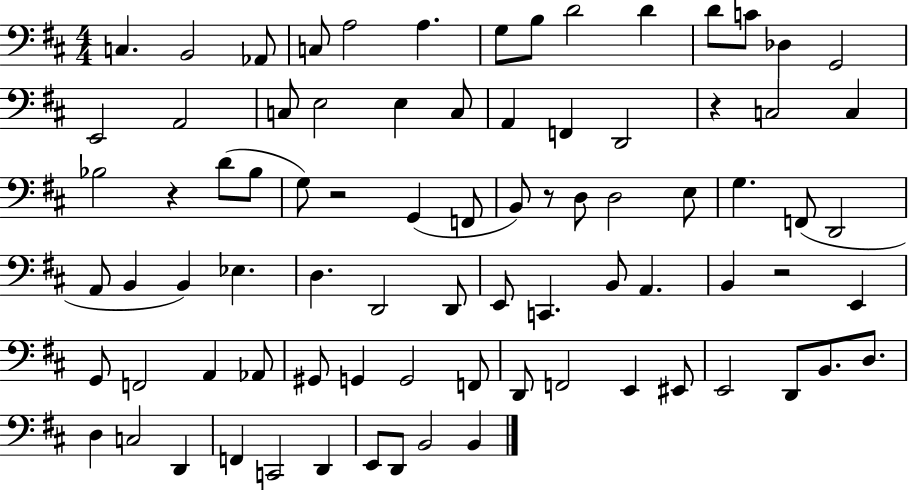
C3/q. B2/h Ab2/e C3/e A3/h A3/q. G3/e B3/e D4/h D4/q D4/e C4/e Db3/q G2/h E2/h A2/h C3/e E3/h E3/q C3/e A2/q F2/q D2/h R/q C3/h C3/q Bb3/h R/q D4/e Bb3/e G3/e R/h G2/q F2/e B2/e R/e D3/e D3/h E3/e G3/q. F2/e D2/h A2/e B2/q B2/q Eb3/q. D3/q. D2/h D2/e E2/e C2/q. B2/e A2/q. B2/q R/h E2/q G2/e F2/h A2/q Ab2/e G#2/e G2/q G2/h F2/e D2/e F2/h E2/q E#2/e E2/h D2/e B2/e. D3/e. D3/q C3/h D2/q F2/q C2/h D2/q E2/e D2/e B2/h B2/q